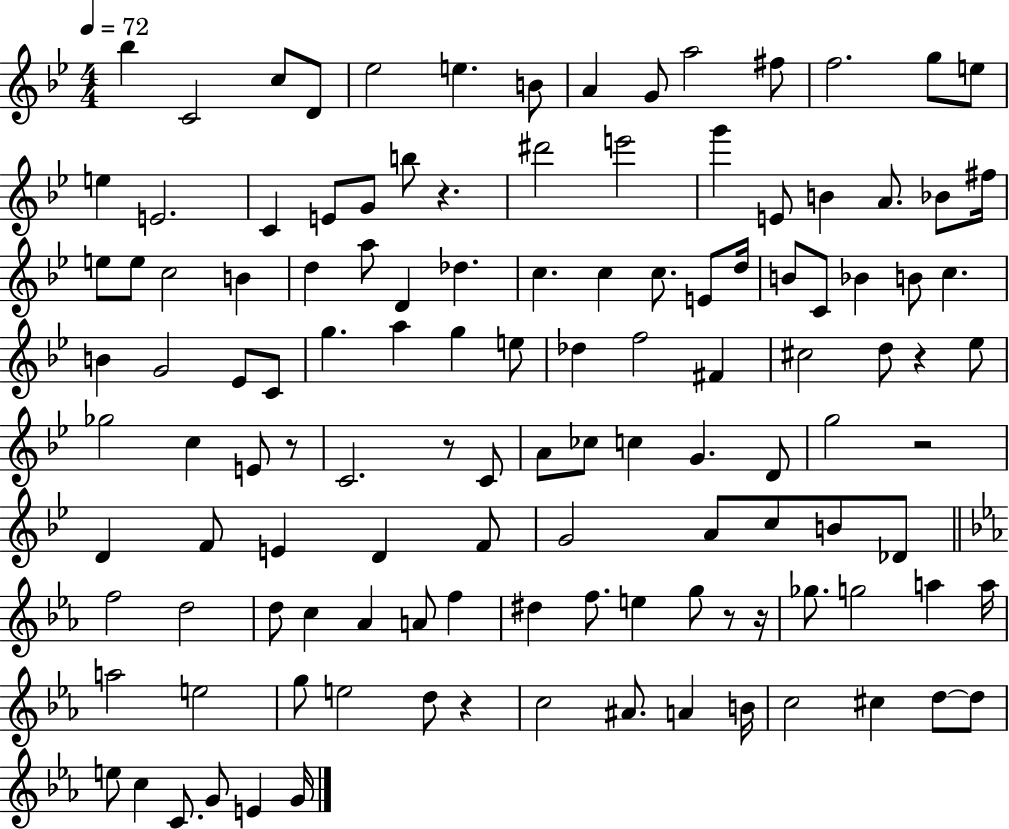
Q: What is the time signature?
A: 4/4